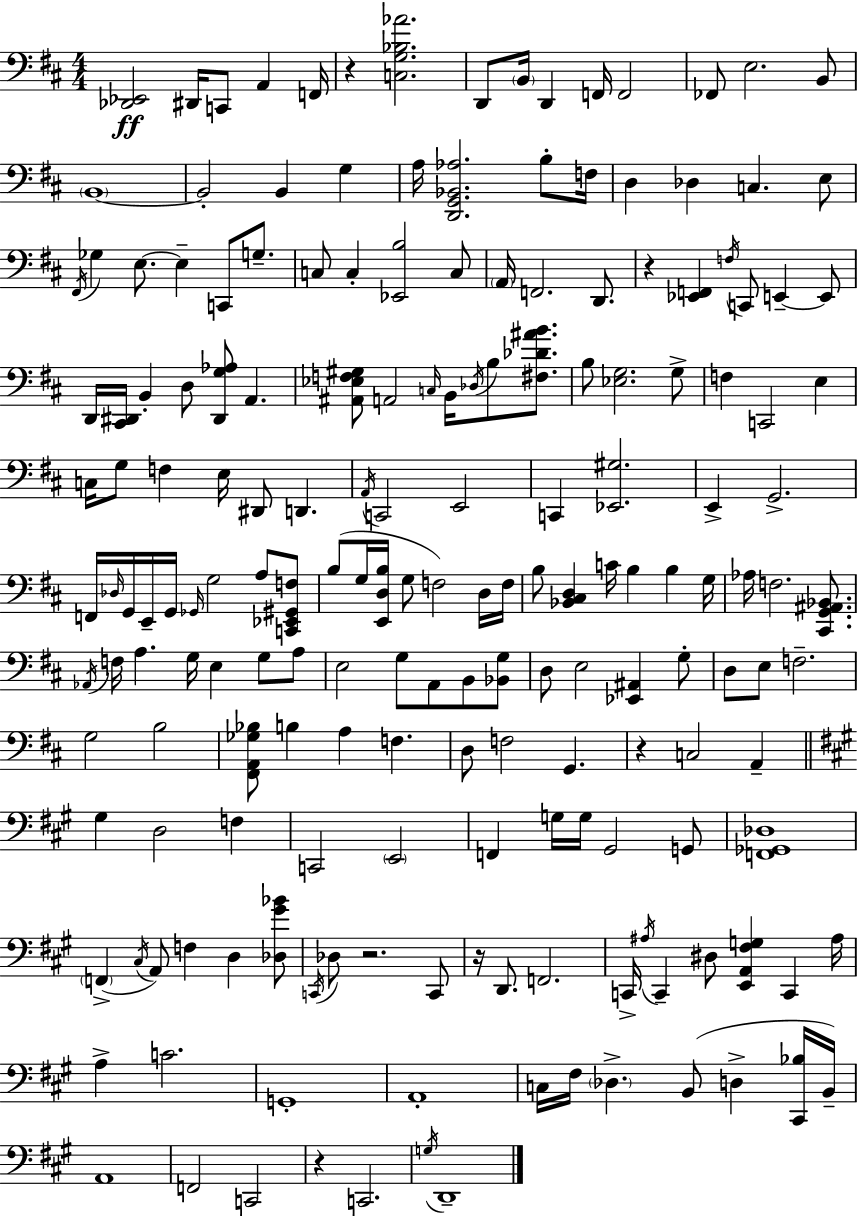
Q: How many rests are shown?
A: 6